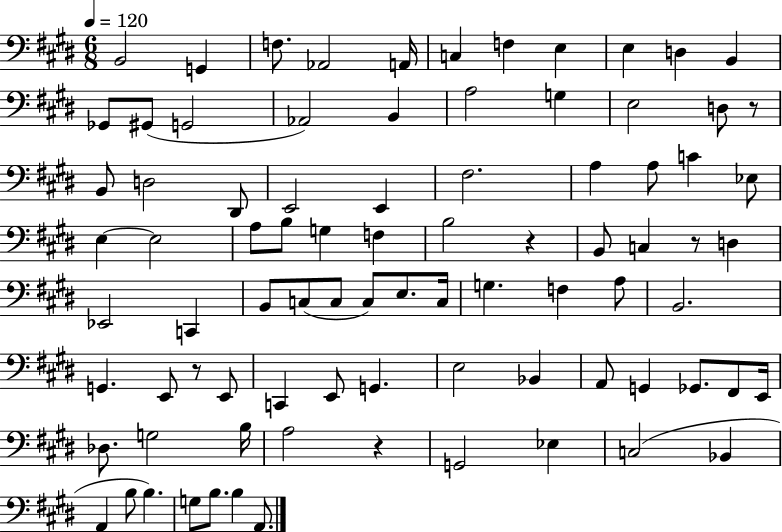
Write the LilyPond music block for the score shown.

{
  \clef bass
  \numericTimeSignature
  \time 6/8
  \key e \major
  \tempo 4 = 120
  b,2 g,4 | f8. aes,2 a,16 | c4 f4 e4 | e4 d4 b,4 | \break ges,8 gis,8( g,2 | aes,2) b,4 | a2 g4 | e2 d8 r8 | \break b,8 d2 dis,8 | e,2 e,4 | fis2. | a4 a8 c'4 ees8 | \break e4~ e2 | a8 b8 g4 f4 | b2 r4 | b,8 c4 r8 d4 | \break ees,2 c,4 | b,8 c8( c8 c8) e8. c16 | g4. f4 a8 | b,2. | \break g,4. e,8 r8 e,8 | c,4 e,8 g,4. | e2 bes,4 | a,8 g,4 ges,8. fis,8 e,16 | \break des8. g2 b16 | a2 r4 | g,2 ees4 | c2( bes,4 | \break a,4 b8 b4.) | g8 b8. b4 a,8. | \bar "|."
}